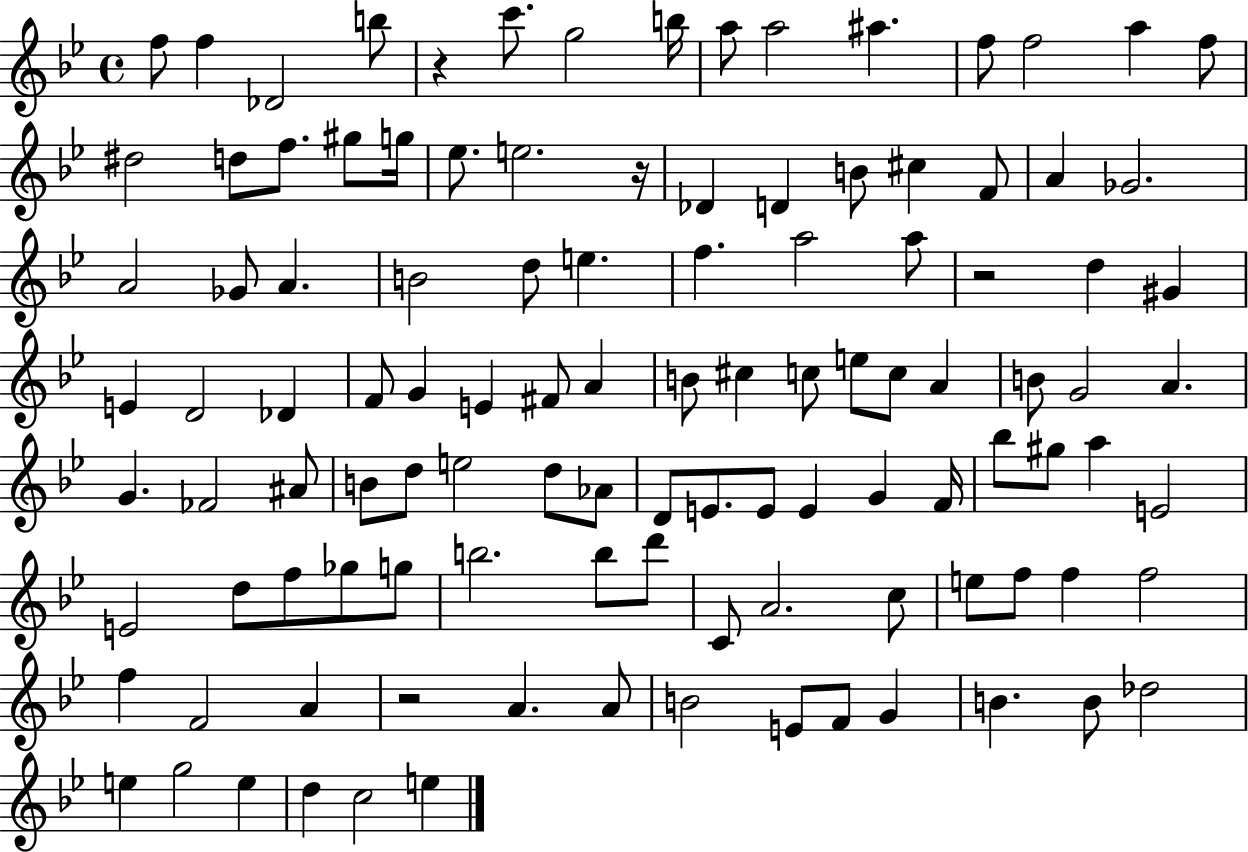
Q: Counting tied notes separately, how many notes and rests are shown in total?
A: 111